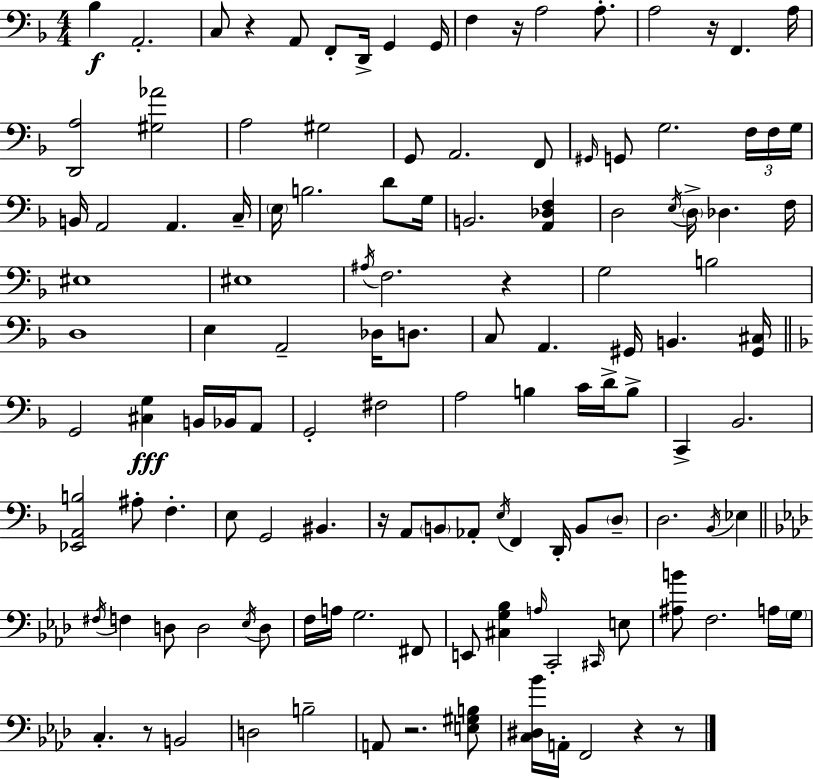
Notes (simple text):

Bb3/q A2/h. C3/e R/q A2/e F2/e D2/s G2/q G2/s F3/q R/s A3/h A3/e. A3/h R/s F2/q. A3/s [D2,A3]/h [G#3,Ab4]/h A3/h G#3/h G2/e A2/h. F2/e {G#2/s} G2/e G3/h. 3(F3/s F3/s G3/s) B2/s A2/h A2/q. C3/s E3/s B3/h. D4/e G3/s B2/h. [A2,Db3,F3]/q D3/h {E3/s} D3/s Db3/q. F3/s E#3/w E#3/w {A#3/s} F3/h. R/q G3/h B3/h D3/w E3/q A2/h Db3/s D3/e. C3/e A2/q. G#2/s B2/q. [G#2,C#3]/s G2/h [C#3,G3]/q B2/s Bb2/s A2/e G2/h F#3/h A3/h B3/q C4/s D4/s B3/e C2/q Bb2/h. [Eb2,A2,B3]/h A#3/e F3/q. E3/e G2/h B#2/q. R/s A2/e B2/e Ab2/e {E3/s} F2/q D2/s B2/e D3/e D3/h. {Bb2/s} Eb3/q {F#3/s} F3/q D3/e D3/h {Eb3/s} D3/e F3/s A3/s G3/h. F#2/e E2/e [C#3,G3,Bb3]/q {A3/s} C2/h {C#2/s} E3/e [A#3,B4]/e F3/h. A3/s G3/s C3/q. R/e B2/h D3/h B3/h A2/e R/h. [E3,G#3,B3]/e [C3,D#3,Bb4]/s A2/s F2/h R/q R/e